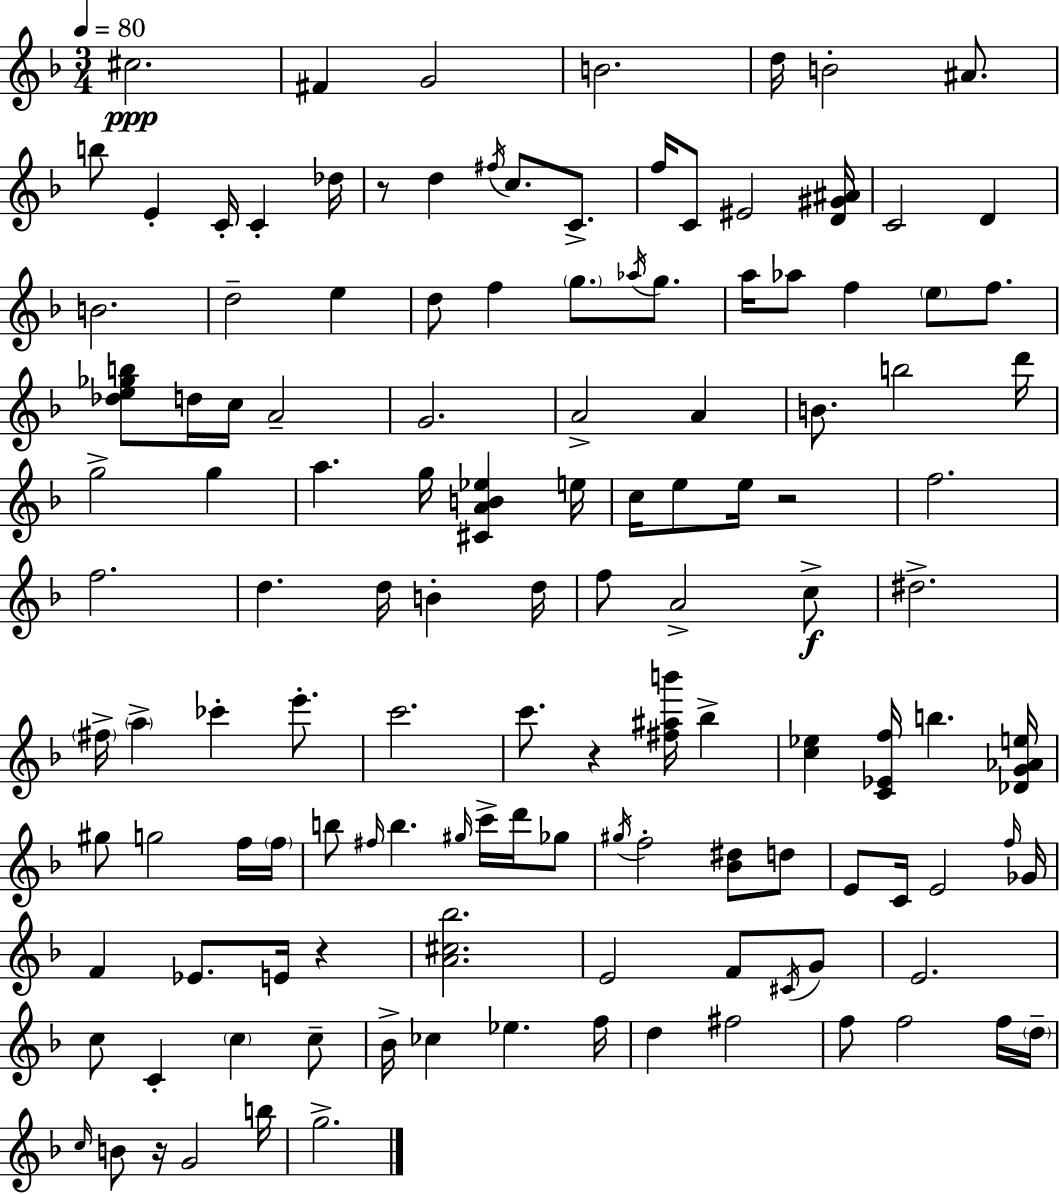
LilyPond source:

{
  \clef treble
  \numericTimeSignature
  \time 3/4
  \key f \major
  \tempo 4 = 80
  cis''2.\ppp | fis'4 g'2 | b'2. | d''16 b'2-. ais'8. | \break b''8 e'4-. c'16-. c'4-. des''16 | r8 d''4 \acciaccatura { fis''16 } c''8. c'8.-> | f''16 c'8 eis'2 <d' gis' ais'>16 | c'2 d'4 | \break b'2. | d''2-- e''4 | d''8 f''4 \parenthesize g''8. \acciaccatura { aes''16 } g''8. | a''16 aes''8 f''4 \parenthesize e''8 f''8. | \break <des'' e'' ges'' b''>8 d''16 c''16 a'2-- | g'2. | a'2-> a'4 | b'8. b''2 d'''16 | \break g''2-> g''4 | a''4. g''16 <cis' a' b' ees''>4 e''16 | c''16 e''8 e''16 r2 | f''2. | \break f''2. | d''4. d''16 b'4-. d''16 | f''8 a'2-> c''8->\f | dis''2.-> | \break \parenthesize fis''16-> \parenthesize a''4-> ces'''4-. e'''8.-. | c'''2. | c'''8. r4 <fis'' ais'' b'''>16 bes''4-> | <c'' ees''>4 <c' ees' f''>16 b''4. <des' g' aes' e''>16 | \break gis''8 g''2 f''16 \parenthesize f''16 | b''8 \grace { fis''16 } b''4. \grace { gis''16 } c'''16-> d'''16 ges''8 | \acciaccatura { gis''16 } f''2-. <bes' dis''>8 d''8 | e'8 c'16 e'2 \grace { f''16 } ges'16 | \break f'4 ees'8. e'16 r4 | <a' cis'' bes''>2. | e'2 f'8 \acciaccatura { cis'16 } g'8 | e'2. | \break c''8 c'4-. \parenthesize c''4 c''8-- | bes'16-> ces''4 ees''4. f''16 | d''4 fis''2 | f''8 f''2 f''16 \parenthesize d''16-- | \break \grace { c''16 } b'8 r16 g'2 b''16 | g''2.-> | \bar "|."
}